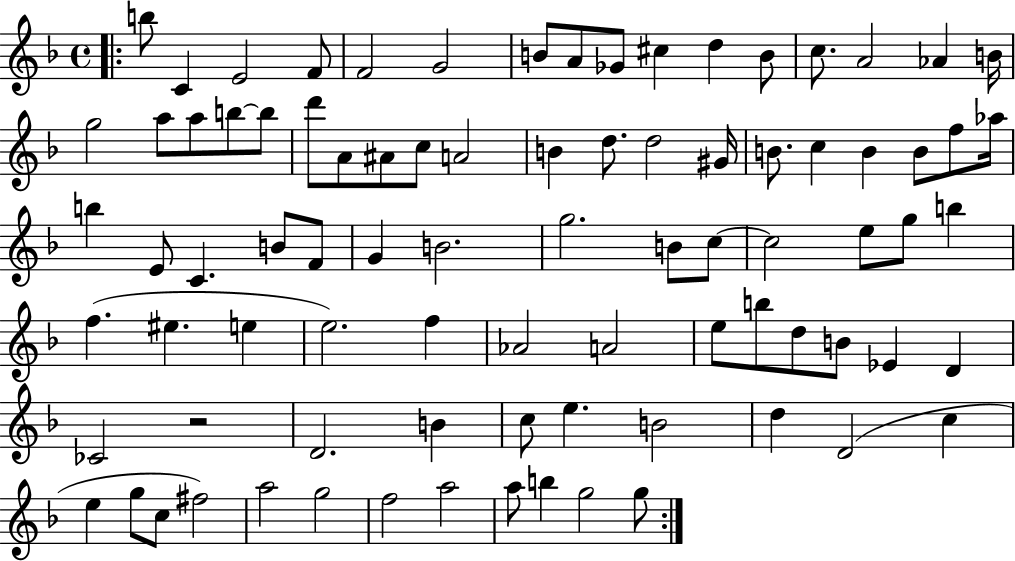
{
  \clef treble
  \time 4/4
  \defaultTimeSignature
  \key f \major
  \repeat volta 2 { \bar ".|:" b''8 c'4 e'2 f'8 | f'2 g'2 | b'8 a'8 ges'8 cis''4 d''4 b'8 | c''8. a'2 aes'4 b'16 | \break g''2 a''8 a''8 b''8~ b''8 | d'''8 a'8 ais'8 c''8 a'2 | b'4 d''8. d''2 gis'16 | b'8. c''4 b'4 b'8 f''8 aes''16 | \break b''4 e'8 c'4. b'8 f'8 | g'4 b'2. | g''2. b'8 c''8~ | c''2 e''8 g''8 b''4 | \break f''4.( eis''4. e''4 | e''2.) f''4 | aes'2 a'2 | e''8 b''8 d''8 b'8 ees'4 d'4 | \break ces'2 r2 | d'2. b'4 | c''8 e''4. b'2 | d''4 d'2( c''4 | \break e''4 g''8 c''8 fis''2) | a''2 g''2 | f''2 a''2 | a''8 b''4 g''2 g''8 | \break }
}